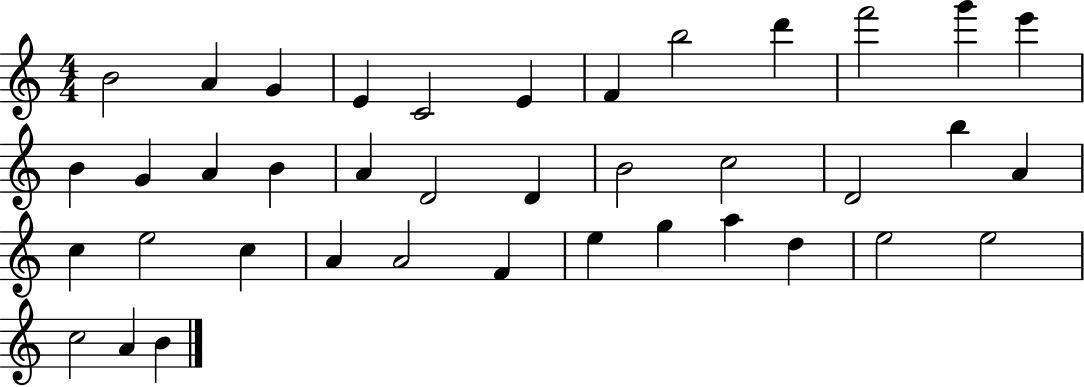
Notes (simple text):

B4/h A4/q G4/q E4/q C4/h E4/q F4/q B5/h D6/q F6/h G6/q E6/q B4/q G4/q A4/q B4/q A4/q D4/h D4/q B4/h C5/h D4/h B5/q A4/q C5/q E5/h C5/q A4/q A4/h F4/q E5/q G5/q A5/q D5/q E5/h E5/h C5/h A4/q B4/q